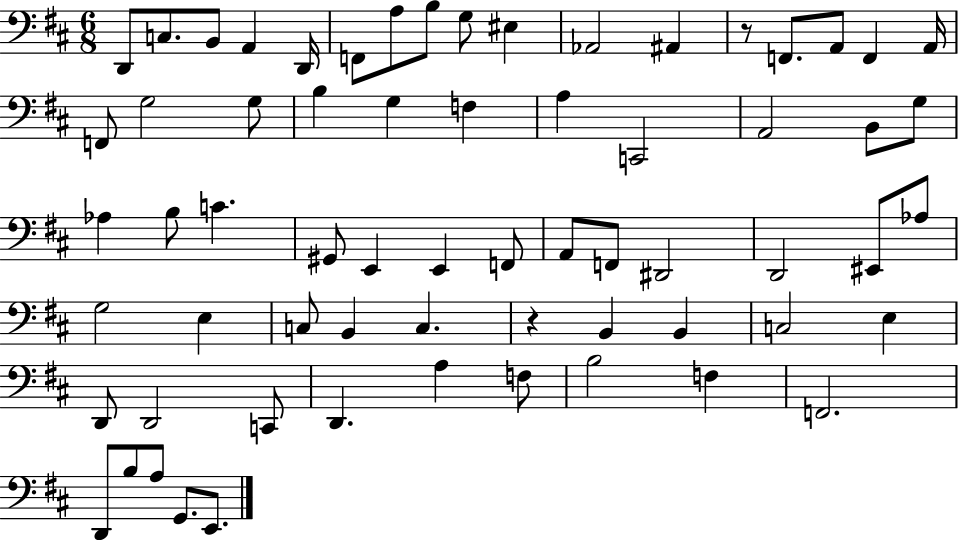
{
  \clef bass
  \numericTimeSignature
  \time 6/8
  \key d \major
  d,8 c8. b,8 a,4 d,16 | f,8 a8 b8 g8 eis4 | aes,2 ais,4 | r8 f,8. a,8 f,4 a,16 | \break f,8 g2 g8 | b4 g4 f4 | a4 c,2 | a,2 b,8 g8 | \break aes4 b8 c'4. | gis,8 e,4 e,4 f,8 | a,8 f,8 dis,2 | d,2 eis,8 aes8 | \break g2 e4 | c8 b,4 c4. | r4 b,4 b,4 | c2 e4 | \break d,8 d,2 c,8 | d,4. a4 f8 | b2 f4 | f,2. | \break d,8 b8 a8 g,8. e,8. | \bar "|."
}